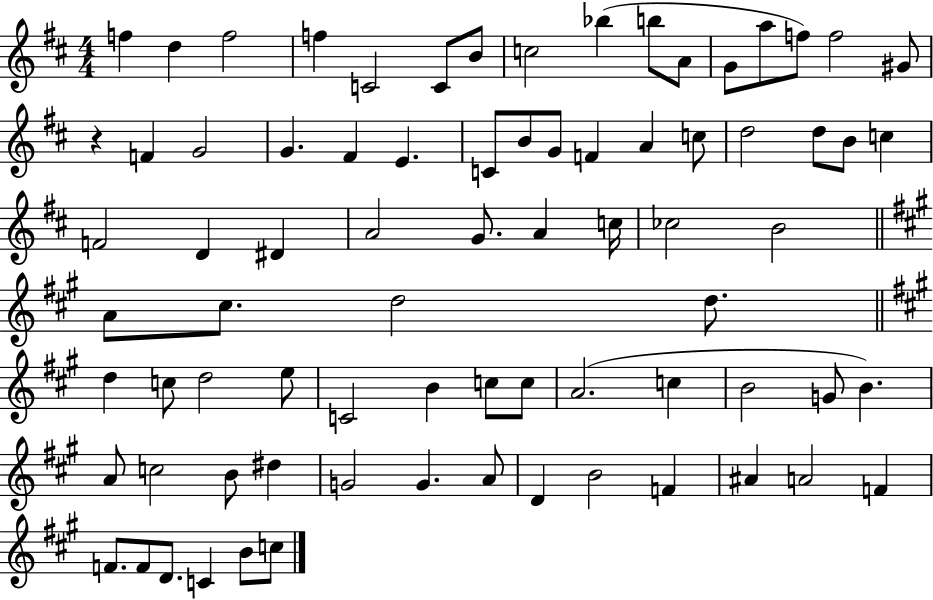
X:1
T:
M:4/4
L:1/8
K:D
=f2 d2 =f4 | =f2 =C4 =C B | =c4 (_b2 =b A | G a =f) =f4 ^G |
z2 =F2 G4 | G3 F2 E3 | =C B G =F2 A2 =c | d4 d B =c2 |
=F4 D2 ^D2 | A4 G3/2 A2 =c/2 | _c4 B4 ||
K:A
A c3/2 d4 d3/2 ||
K:A
d2 =c d4 e | =C4 B2 =c =c | (A6 =c2 | B4 =G B3) |
A =c4 B ^d2 | =G4 =G3 A | D2 B4 =F2 | ^A2 =A4 =F2 |
=F3/2 =F D3/2 =C2 B =c |]